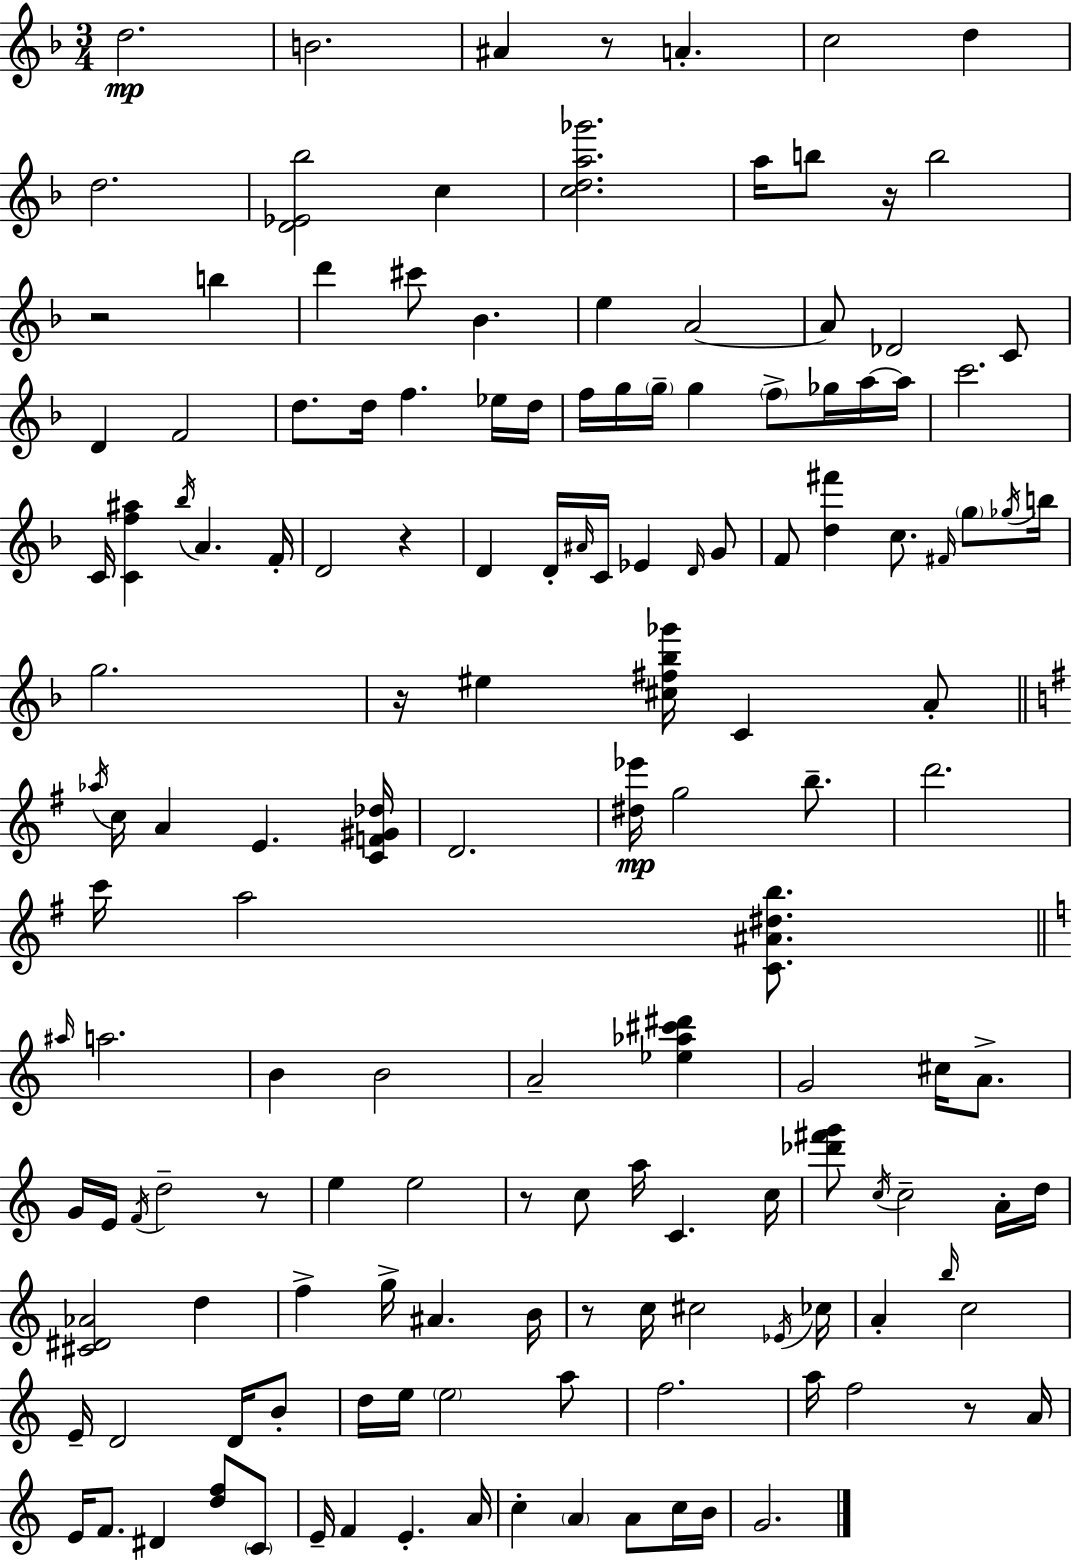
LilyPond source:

{
  \clef treble
  \numericTimeSignature
  \time 3/4
  \key d \minor
  d''2.\mp | b'2. | ais'4 r8 a'4.-. | c''2 d''4 | \break d''2. | <d' ees' bes''>2 c''4 | <c'' d'' a'' ges'''>2. | a''16 b''8 r16 b''2 | \break r2 b''4 | d'''4 cis'''8 bes'4. | e''4 a'2~ | a'8 des'2 c'8 | \break d'4 f'2 | d''8. d''16 f''4. ees''16 d''16 | f''16 g''16 \parenthesize g''16-- g''4 \parenthesize f''8-> ges''16 a''16~ a''16 | c'''2. | \break c'16 <c' f'' ais''>4 \acciaccatura { bes''16 } a'4. f'16-. | d'2 r4 | d'4 d'16-. \grace { ais'16 } c'16 ees'4 \grace { d'16 } g'8 | f'8 <d'' fis'''>4 c''8. \grace { fis'16 } \parenthesize g''8 \acciaccatura { ges''16 } b''16 | \break g''2. | r16 eis''4 <cis'' fis'' bes'' ges'''>16 c'4 a'8-. | \bar "||" \break \key g \major \acciaccatura { aes''16 } c''16 a'4 e'4. <c' f' gis' des''>16 | d'2. | <dis'' ees'''>16\mp g''2 b''8.-- | d'''2. | \break c'''16 a''2 <c' ais' dis'' b''>8. | \bar "||" \break \key c \major \grace { ais''16 } a''2. | b'4 b'2 | a'2-- <ees'' aes'' cis''' dis'''>4 | g'2 cis''16 a'8.-> | \break g'16 e'16 \acciaccatura { f'16 } d''2-- r8 | e''4 e''2 | r8 c''8 a''16 c'4. c''16 | <des''' fis''' g'''>8 \acciaccatura { c''16 } c''2-- a'16-. d''16 | \break <cis' dis' aes'>2 d''4 | f''4-> g''16-> ais'4. b'16 | r8 c''16 cis''2 \acciaccatura { ees'16 } ces''16 | a'4-. \grace { b''16 } c''2 | \break e'16-- d'2 d'16 b'8-. | d''16 e''16 \parenthesize e''2 a''8 | f''2. | a''16 f''2 r8 a'16 | \break e'16 f'8. dis'4 <d'' f''>8 \parenthesize c'8 | e'16-- f'4 e'4.-. a'16 | c''4-. \parenthesize a'4 a'8 c''16 b'16 | g'2. | \break \bar "|."
}